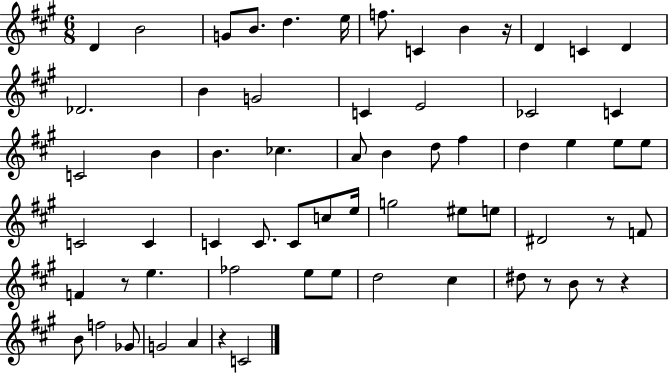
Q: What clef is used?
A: treble